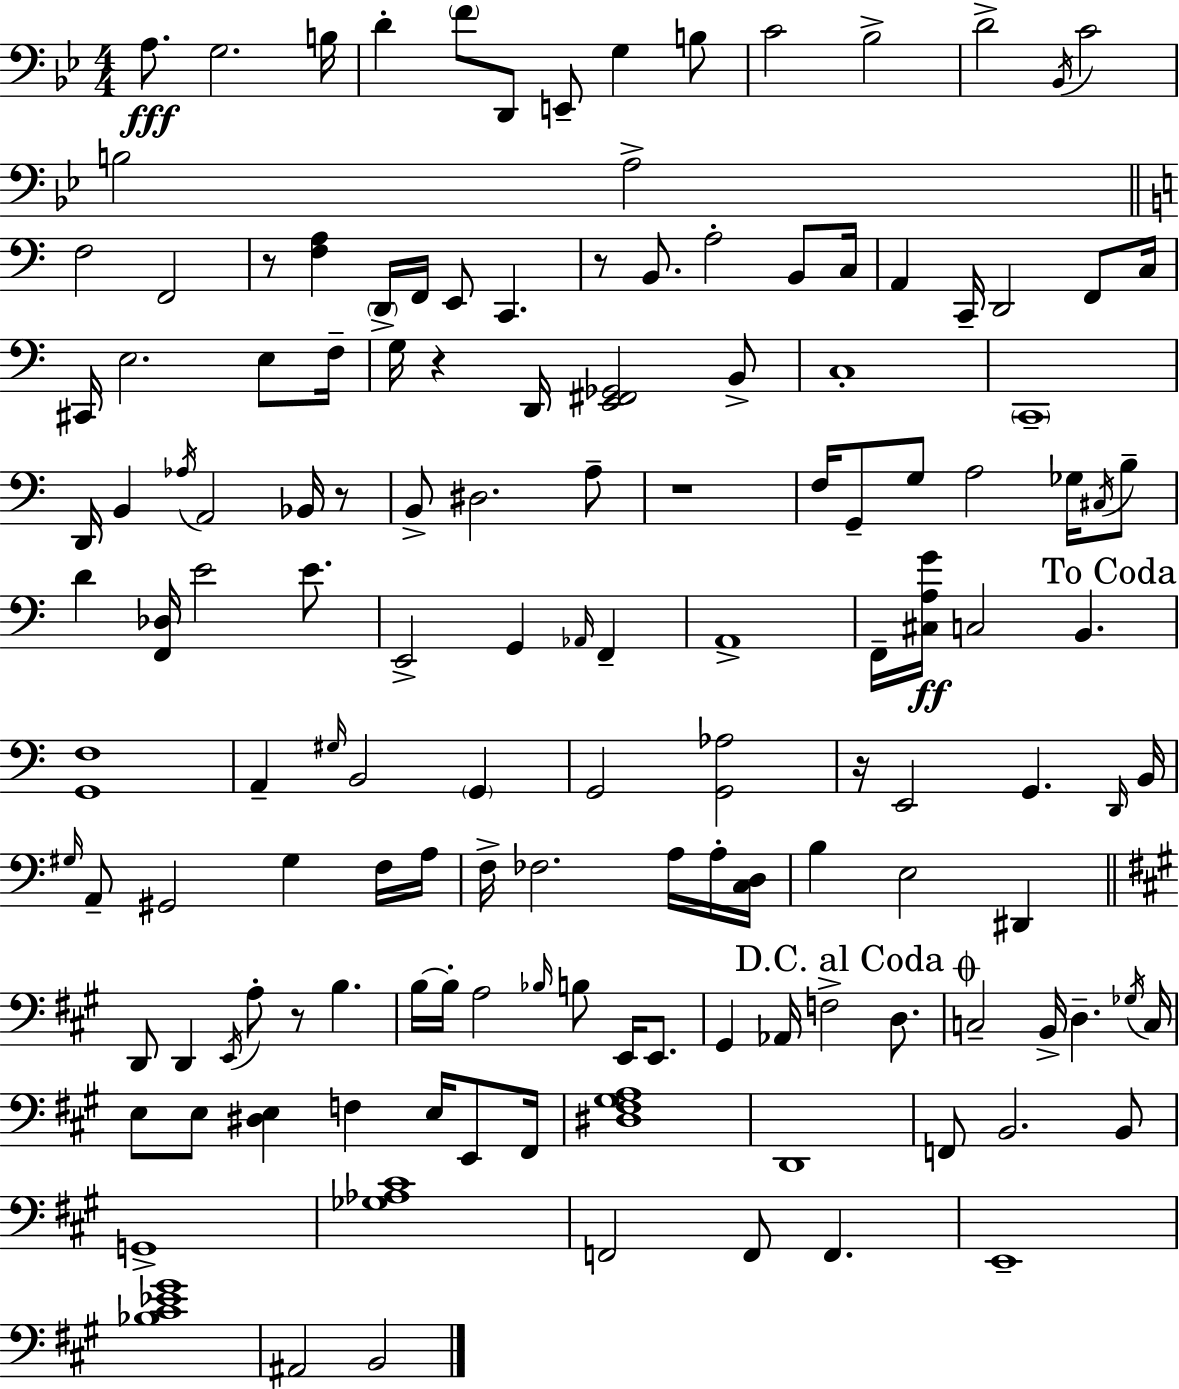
{
  \clef bass
  \numericTimeSignature
  \time 4/4
  \key bes \major
  a8.\fff g2. b16 | d'4-. \parenthesize f'8 d,8 e,8-- g4 b8 | c'2 bes2-> | d'2-> \acciaccatura { bes,16 } c'2 | \break b2 a2-> | \bar "||" \break \key c \major f2 f,2 | r8 <f a>4 \parenthesize d,16-> f,16 e,8 c,4. | r8 b,8. a2-. b,8 c16 | a,4 c,16-- d,2 f,8 c16 | \break cis,16 e2. e8 f16-- | g16 r4 d,16 <e, fis, ges,>2 b,8-> | c1-. | \parenthesize c,1-- | \break d,16 b,4 \acciaccatura { aes16 } a,2 bes,16 r8 | b,8-> dis2. a8-- | r1 | f16 g,8-- g8 a2 ges16 \acciaccatura { cis16 } b8-- | \break d'4 <f, des>16 e'2 e'8. | e,2-> g,4 \grace { aes,16 } f,4-- | a,1-> | f,16-- <cis a g'>16\ff c2 b,4. | \break \once \override Score.RehearsalMark.break-visibility = #begin-of-line-invisible \once \override Score.RehearsalMark.self-alignment-X = #RIGHT \mark "To Coda" <g, f>1 | a,4-- \grace { gis16 } b,2 \parenthesize g,4 | g,2 <g, aes>2 | r16 e,2 g,4. \grace { d,16 } b,16 | \break \grace { gis16 } a,8-- gis,2 gis4 f16 a16 | f16-> fes2. a16 a16-. <c d>16 | b4 e2 dis,4 | \bar "||" \break \key a \major d,8 d,4 \acciaccatura { e,16 } a8-. r8 b4. | b16~ b16-. a2 \grace { bes16 } b8 e,16 e,8. | gis,4 aes,16 f2-> d8. | \once \override Score.RehearsalMark.break-visibility = #begin-of-line-invisible \once \override Score.RehearsalMark.self-alignment-X = #RIGHT \mark "D.C. al Coda" <>^\markup { \musicglyph "scripts.coda" } c2-- b,16-> d4.-- \acciaccatura { ges16 } c16 | \break e8 e8 <dis e>4 f4 e16 e,8 fis,16 | <dis fis gis a>1 | d,1 | f,8 b,2. b,8 | \break g,1-> | <ges aes cis'>1 | f,2 f,8 f,4. | e,1-- | \break <bes cis' ees' gis'>1 | ais,2 b,2 | \bar "|."
}